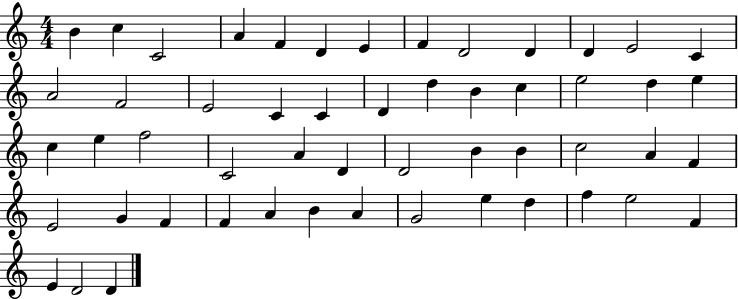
{
  \clef treble
  \numericTimeSignature
  \time 4/4
  \key c \major
  b'4 c''4 c'2 | a'4 f'4 d'4 e'4 | f'4 d'2 d'4 | d'4 e'2 c'4 | \break a'2 f'2 | e'2 c'4 c'4 | d'4 d''4 b'4 c''4 | e''2 d''4 e''4 | \break c''4 e''4 f''2 | c'2 a'4 d'4 | d'2 b'4 b'4 | c''2 a'4 f'4 | \break e'2 g'4 f'4 | f'4 a'4 b'4 a'4 | g'2 e''4 d''4 | f''4 e''2 f'4 | \break e'4 d'2 d'4 | \bar "|."
}